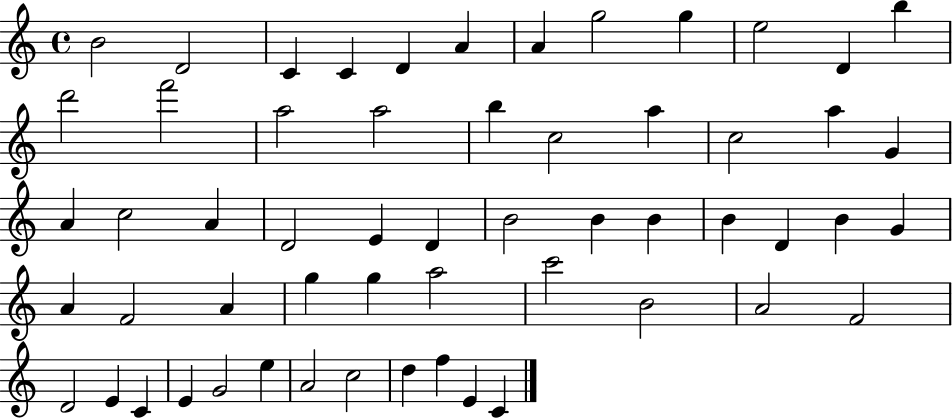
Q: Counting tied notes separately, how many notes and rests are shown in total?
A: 57